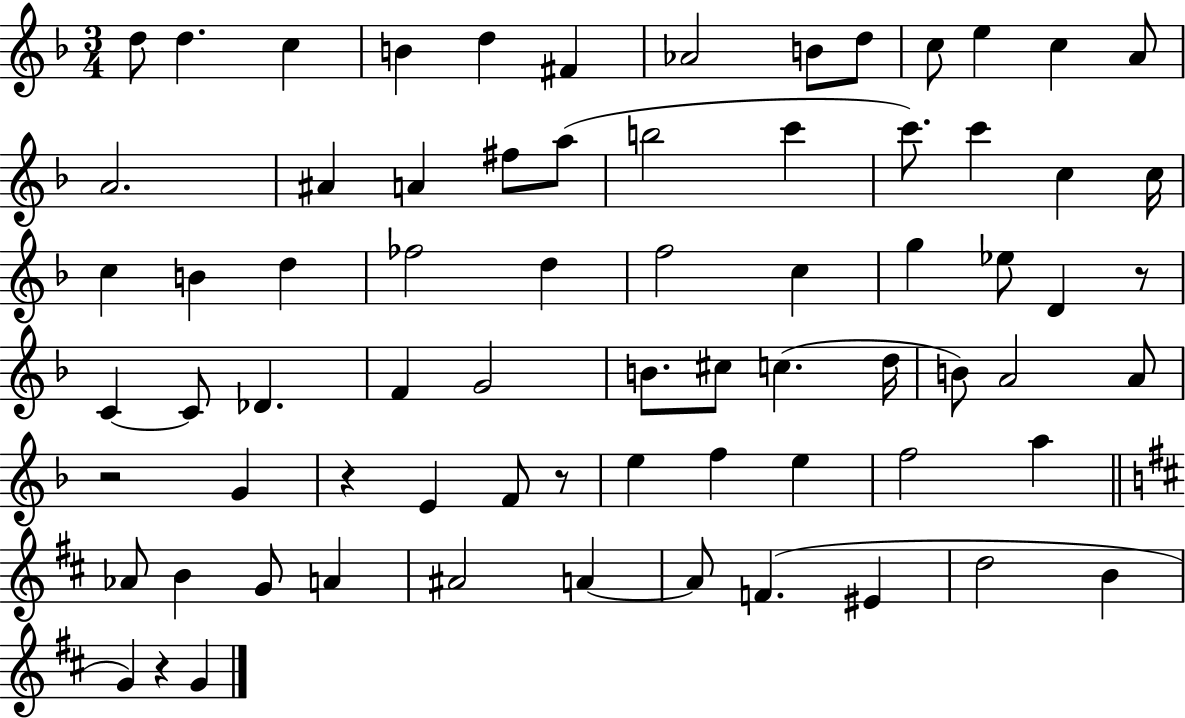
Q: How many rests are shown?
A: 5